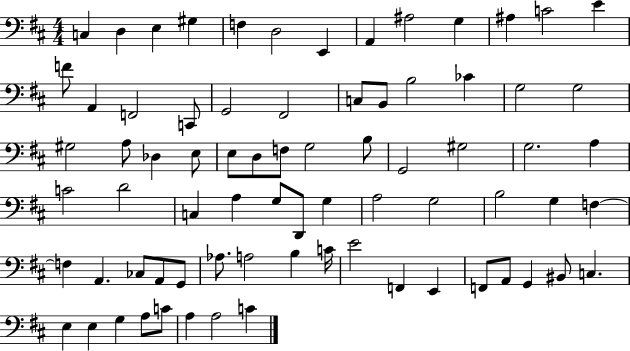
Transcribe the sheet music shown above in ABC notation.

X:1
T:
M:4/4
L:1/8
K:D clef=bass
=C,2 D,2 E,2 ^G,2 | =F,2 D,4 E,,2 | A,,2 ^A,4 G,2 | ^A,2 =C4 E2 |
=F A,,2 =F,,4 =C,, | G,,4 F,,4 | =C, B,, B,4 _C2 | G,4 G,4 |
^G,4 A, _D,2 E, | E, D, =F, G,4 B, | G,,4 ^G,4 | G,6 A,2 |
=C4 D4 | =C,2 A,2 G, D,, G,2 | A,4 G,4 | B,4 G,2 =F,2- |
=F,2 A,,3 _C, A,, G,, | _A,3/2 =A,4 B,2 =C/2 | E4 =F,,2 E,,2 | =F,, A,, G,,2 ^B,, =C,3 |
E,2 E,2 G,2 A, =C | A,2 A,4 =C2 |]